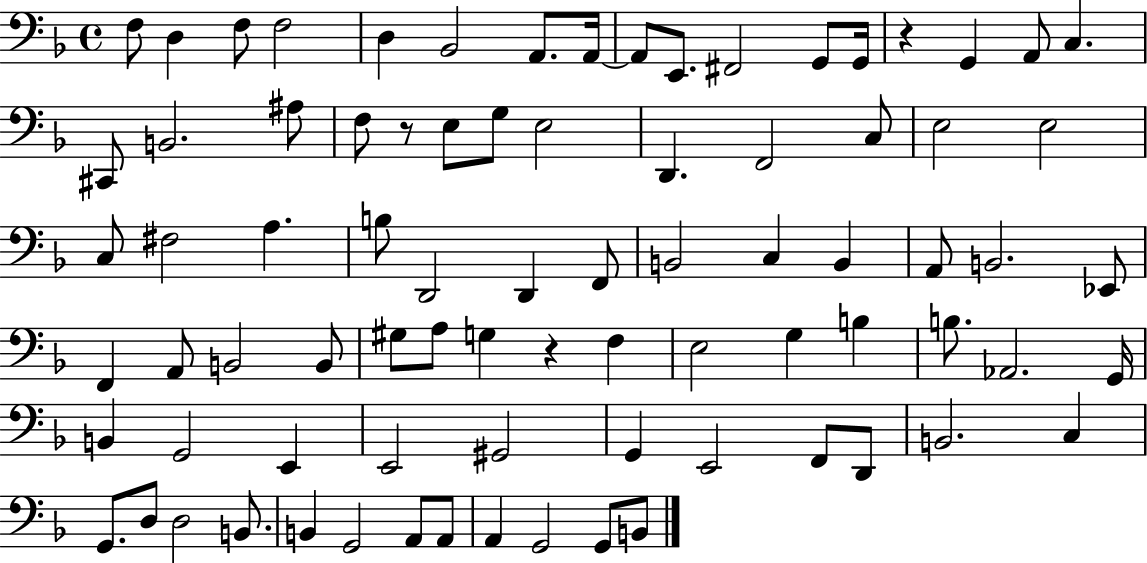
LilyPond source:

{
  \clef bass
  \time 4/4
  \defaultTimeSignature
  \key f \major
  f8 d4 f8 f2 | d4 bes,2 a,8. a,16~ | a,8 e,8. fis,2 g,8 g,16 | r4 g,4 a,8 c4. | \break cis,8 b,2. ais8 | f8 r8 e8 g8 e2 | d,4. f,2 c8 | e2 e2 | \break c8 fis2 a4. | b8 d,2 d,4 f,8 | b,2 c4 b,4 | a,8 b,2. ees,8 | \break f,4 a,8 b,2 b,8 | gis8 a8 g4 r4 f4 | e2 g4 b4 | b8. aes,2. g,16 | \break b,4 g,2 e,4 | e,2 gis,2 | g,4 e,2 f,8 d,8 | b,2. c4 | \break g,8. d8 d2 b,8. | b,4 g,2 a,8 a,8 | a,4 g,2 g,8 b,8 | \bar "|."
}